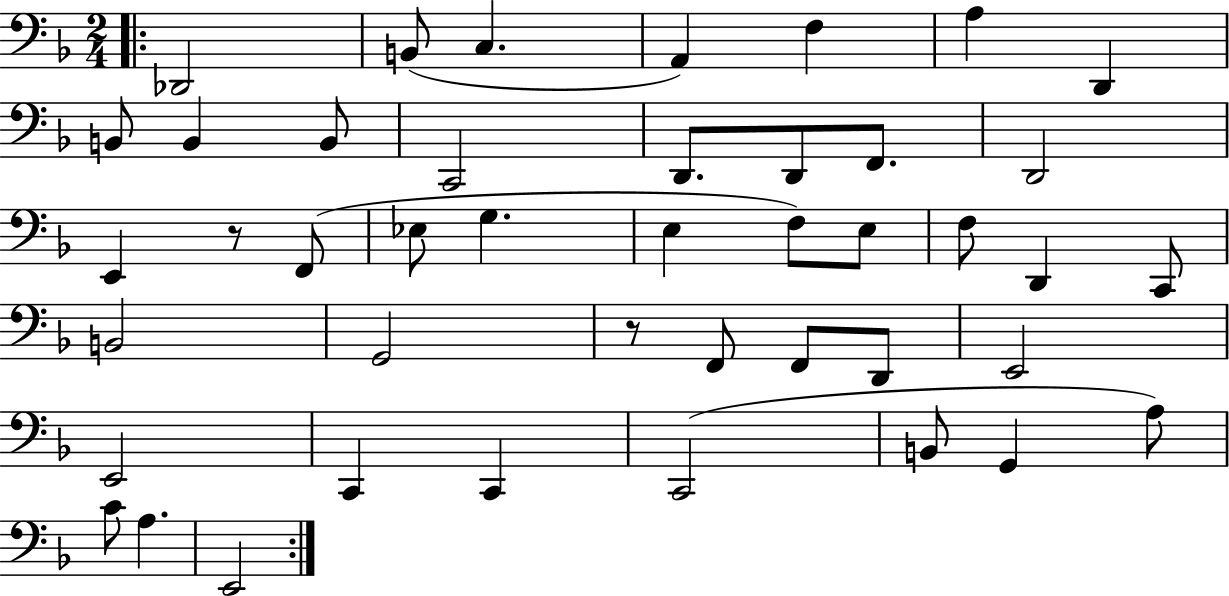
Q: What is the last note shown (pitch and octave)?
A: E2